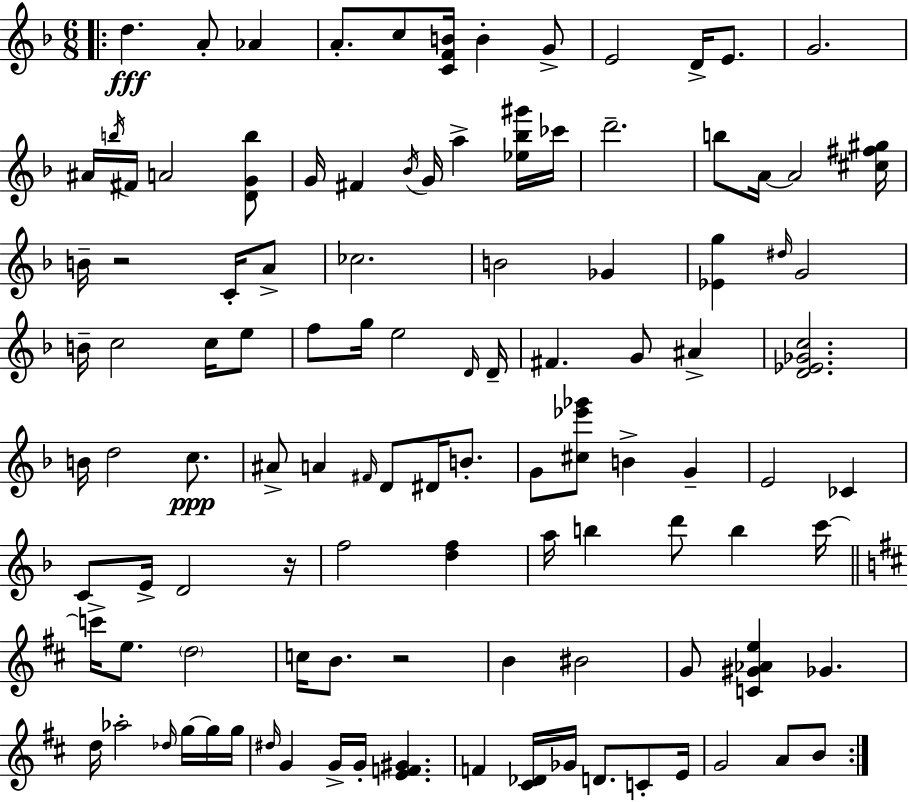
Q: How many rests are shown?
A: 3